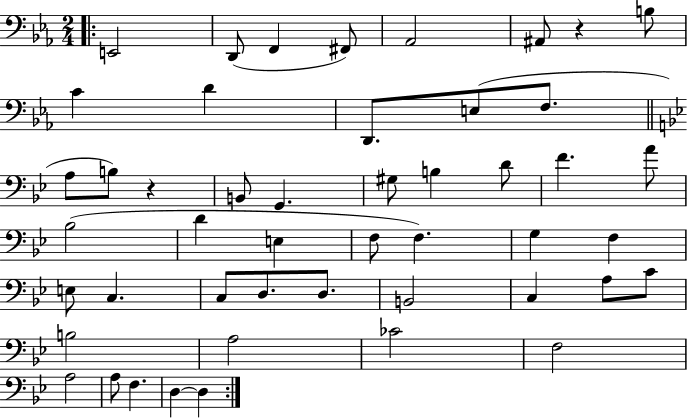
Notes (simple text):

E2/h D2/e F2/q F#2/e Ab2/h A#2/e R/q B3/e C4/q D4/q D2/e. E3/e F3/e. A3/e B3/e R/q B2/e G2/q. G#3/e B3/q D4/e F4/q. A4/e Bb3/h D4/q E3/q F3/e F3/q. G3/q F3/q E3/e C3/q. C3/e D3/e. D3/e. B2/h C3/q A3/e C4/e B3/h A3/h Cb4/h F3/h A3/h A3/e F3/q. D3/q D3/q